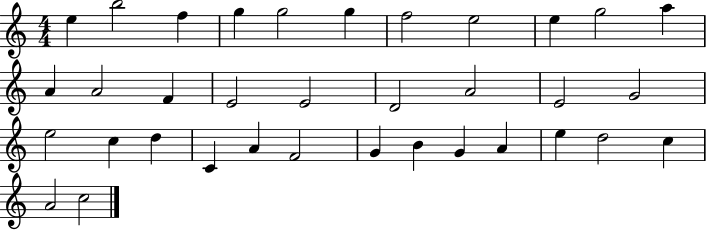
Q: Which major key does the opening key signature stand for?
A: C major